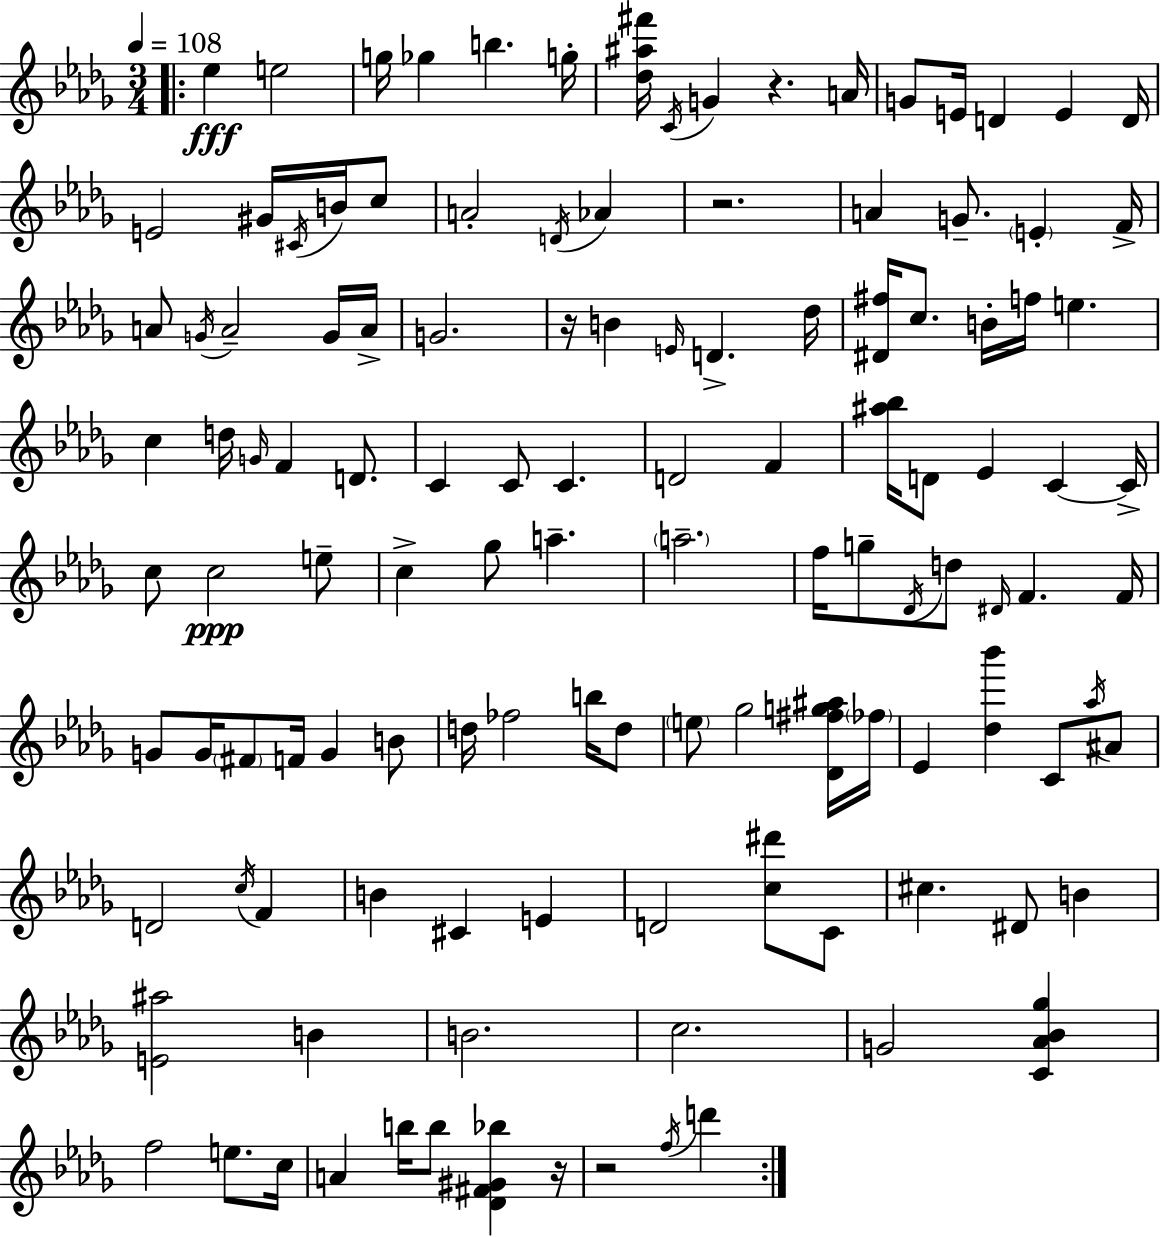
Eb5/q E5/h G5/s Gb5/q B5/q. G5/s [Db5,A#5,F#6]/s {C4/s} G4/q R/q. A4/s G4/e E4/s D4/q E4/q D4/s E4/h G#4/s {C#4/s} B4/s C5/e A4/h {D4/s} Ab4/q R/h. A4/q G4/e. E4/q F4/s A4/e {G4/s} A4/h G4/s A4/s G4/h. R/s B4/q {E4/s} D4/q. Db5/s [D#4,F#5]/s C5/e. B4/s F5/s E5/q. C5/q D5/s {G4/s} F4/q D4/e. C4/q C4/e C4/q. D4/h F4/q [A#5,Bb5]/s D4/e Eb4/q C4/q C4/s C5/e C5/h E5/e C5/q Gb5/e A5/q. A5/h. F5/s G5/e {Db4/s} D5/e {D#4/s} F4/q. F4/s G4/e G4/s F#4/e F4/s G4/q B4/e D5/s Fb5/h B5/s D5/e E5/e Gb5/h [Db4,F#5,G5,A#5]/s Fb5/s Eb4/q [Db5,Bb6]/q C4/e {Ab5/s} A#4/e D4/h {C5/s} F4/q B4/q C#4/q E4/q D4/h [C5,D#6]/e C4/e C#5/q. D#4/e B4/q [E4,A#5]/h B4/q B4/h. C5/h. G4/h [C4,Ab4,Bb4,Gb5]/q F5/h E5/e. C5/s A4/q B5/s B5/e [Db4,F#4,G#4,Bb5]/q R/s R/h {F5/s} D6/q